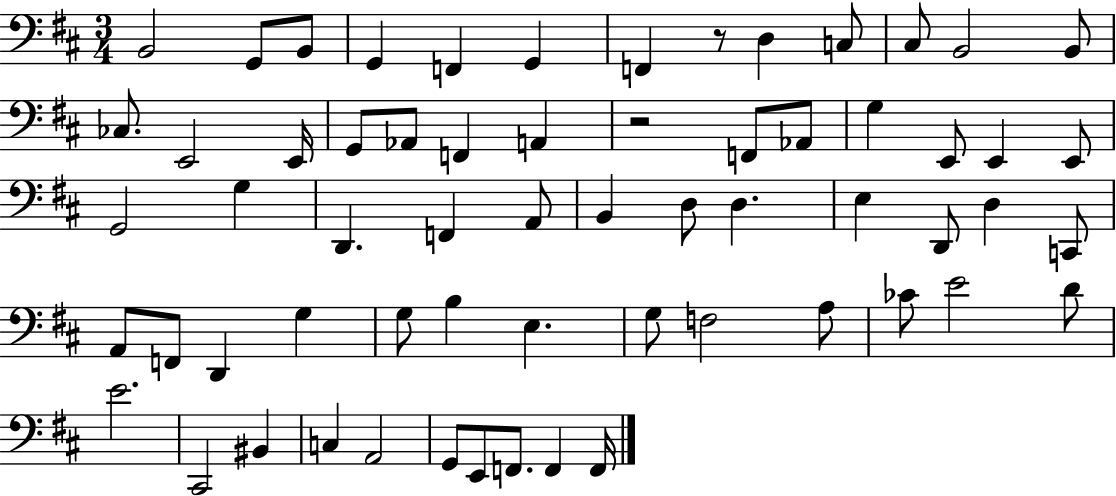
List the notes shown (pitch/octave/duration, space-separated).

B2/h G2/e B2/e G2/q F2/q G2/q F2/q R/e D3/q C3/e C#3/e B2/h B2/e Cb3/e. E2/h E2/s G2/e Ab2/e F2/q A2/q R/h F2/e Ab2/e G3/q E2/e E2/q E2/e G2/h G3/q D2/q. F2/q A2/e B2/q D3/e D3/q. E3/q D2/e D3/q C2/e A2/e F2/e D2/q G3/q G3/e B3/q E3/q. G3/e F3/h A3/e Cb4/e E4/h D4/e E4/h. C#2/h B#2/q C3/q A2/h G2/e E2/e F2/e. F2/q F2/s